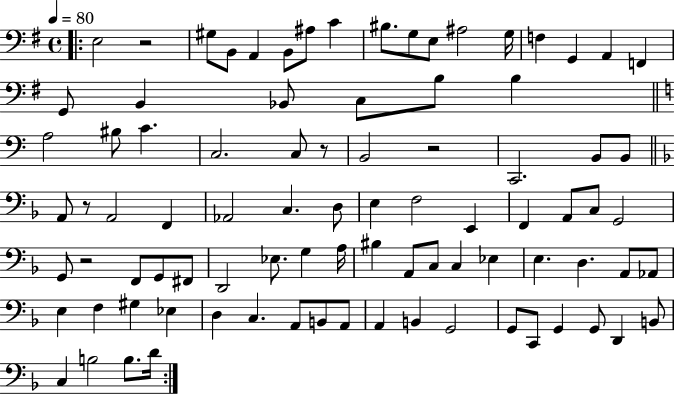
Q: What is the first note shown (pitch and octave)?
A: E3